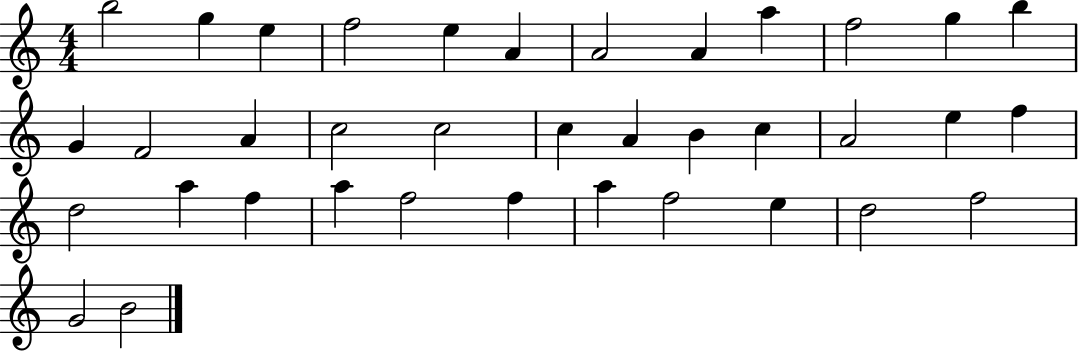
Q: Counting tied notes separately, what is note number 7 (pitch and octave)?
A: A4